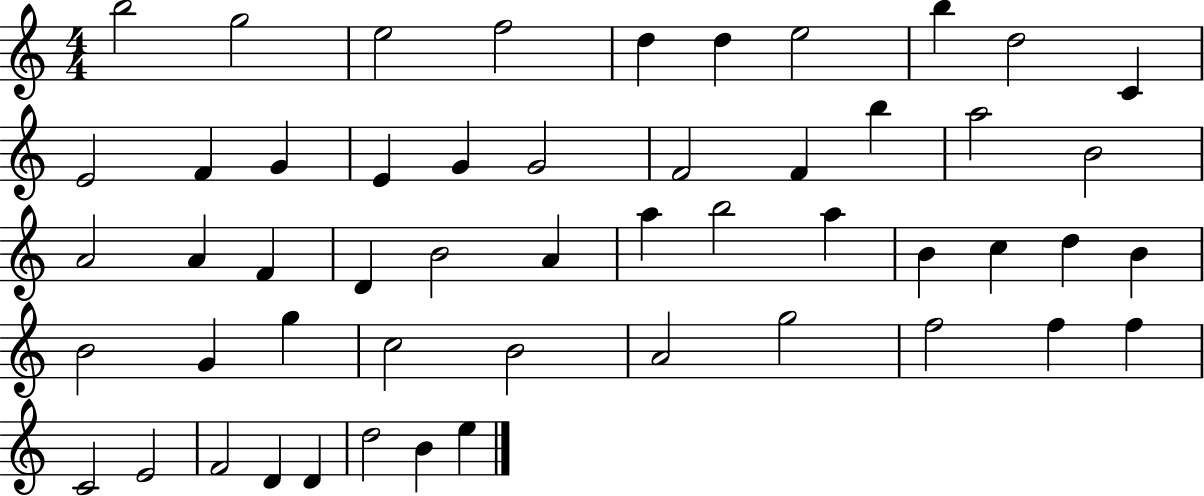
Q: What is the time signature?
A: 4/4